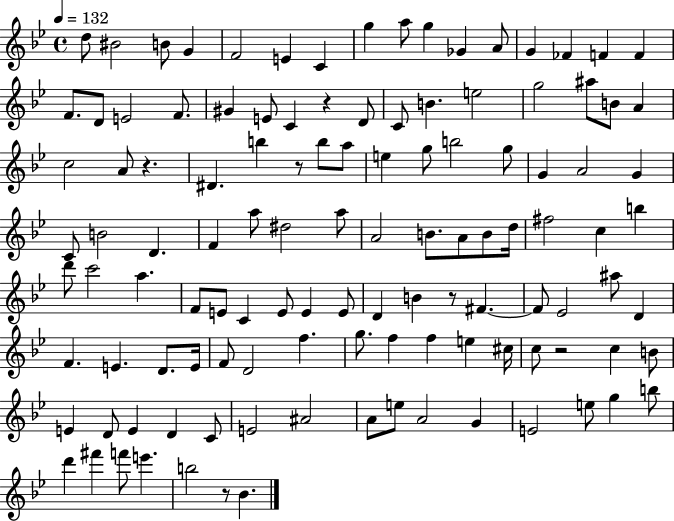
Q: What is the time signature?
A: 4/4